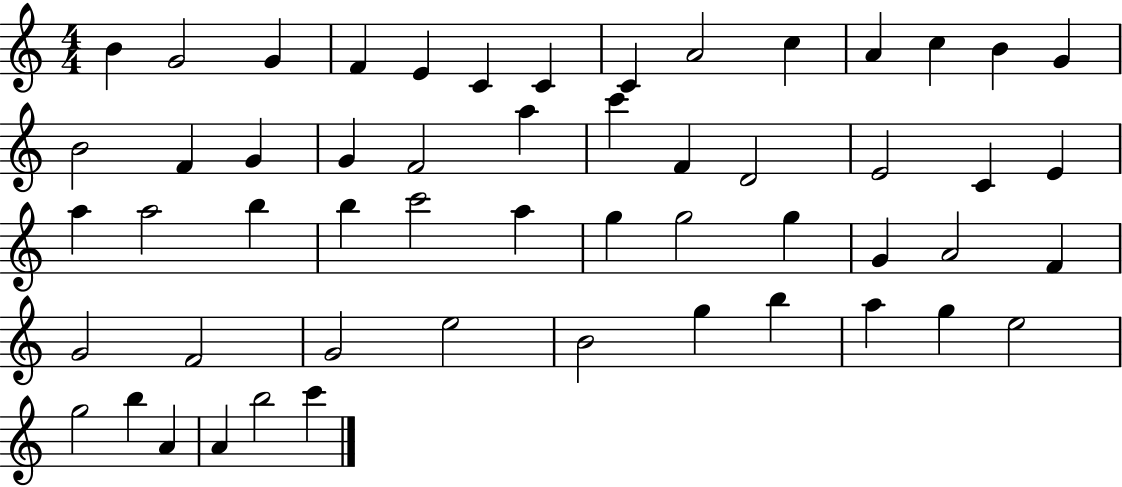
{
  \clef treble
  \numericTimeSignature
  \time 4/4
  \key c \major
  b'4 g'2 g'4 | f'4 e'4 c'4 c'4 | c'4 a'2 c''4 | a'4 c''4 b'4 g'4 | \break b'2 f'4 g'4 | g'4 f'2 a''4 | c'''4 f'4 d'2 | e'2 c'4 e'4 | \break a''4 a''2 b''4 | b''4 c'''2 a''4 | g''4 g''2 g''4 | g'4 a'2 f'4 | \break g'2 f'2 | g'2 e''2 | b'2 g''4 b''4 | a''4 g''4 e''2 | \break g''2 b''4 a'4 | a'4 b''2 c'''4 | \bar "|."
}